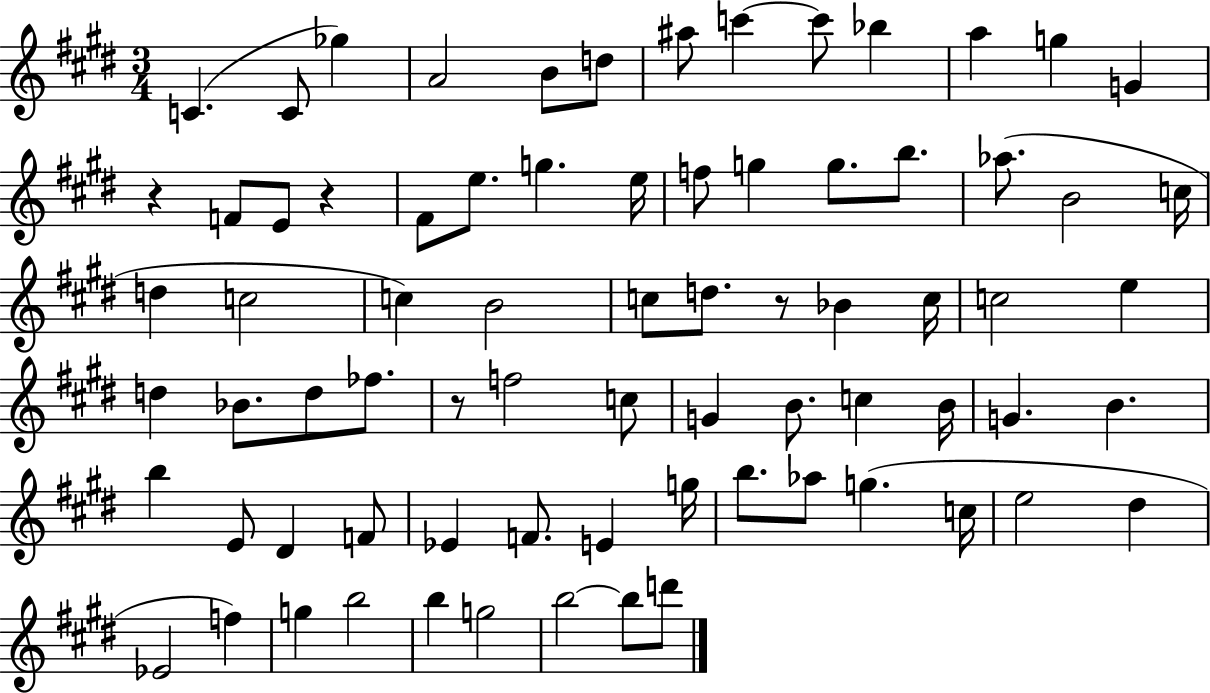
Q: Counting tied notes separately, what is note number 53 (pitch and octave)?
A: Eb4